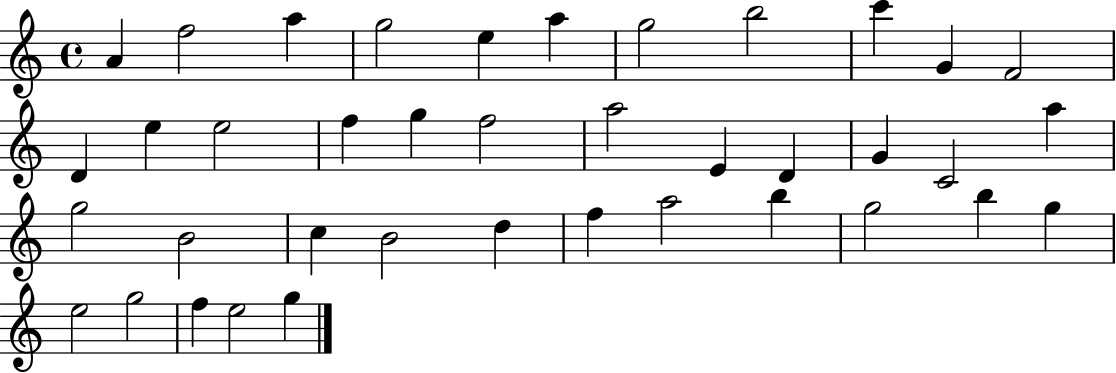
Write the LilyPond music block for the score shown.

{
  \clef treble
  \time 4/4
  \defaultTimeSignature
  \key c \major
  a'4 f''2 a''4 | g''2 e''4 a''4 | g''2 b''2 | c'''4 g'4 f'2 | \break d'4 e''4 e''2 | f''4 g''4 f''2 | a''2 e'4 d'4 | g'4 c'2 a''4 | \break g''2 b'2 | c''4 b'2 d''4 | f''4 a''2 b''4 | g''2 b''4 g''4 | \break e''2 g''2 | f''4 e''2 g''4 | \bar "|."
}